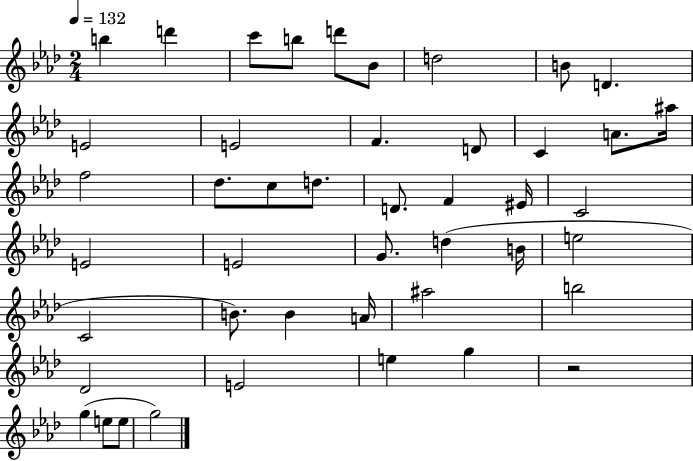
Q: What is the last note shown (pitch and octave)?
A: G5